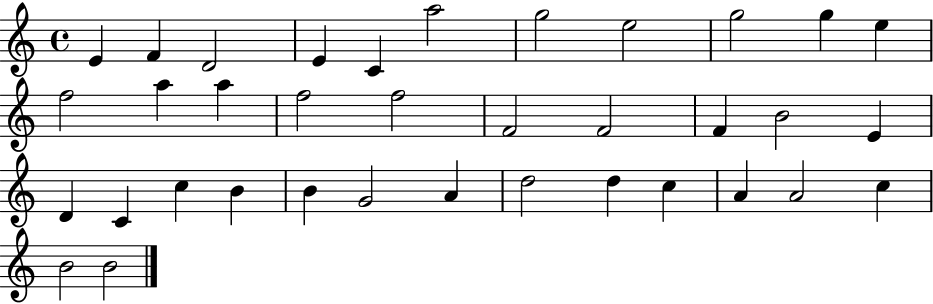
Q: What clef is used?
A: treble